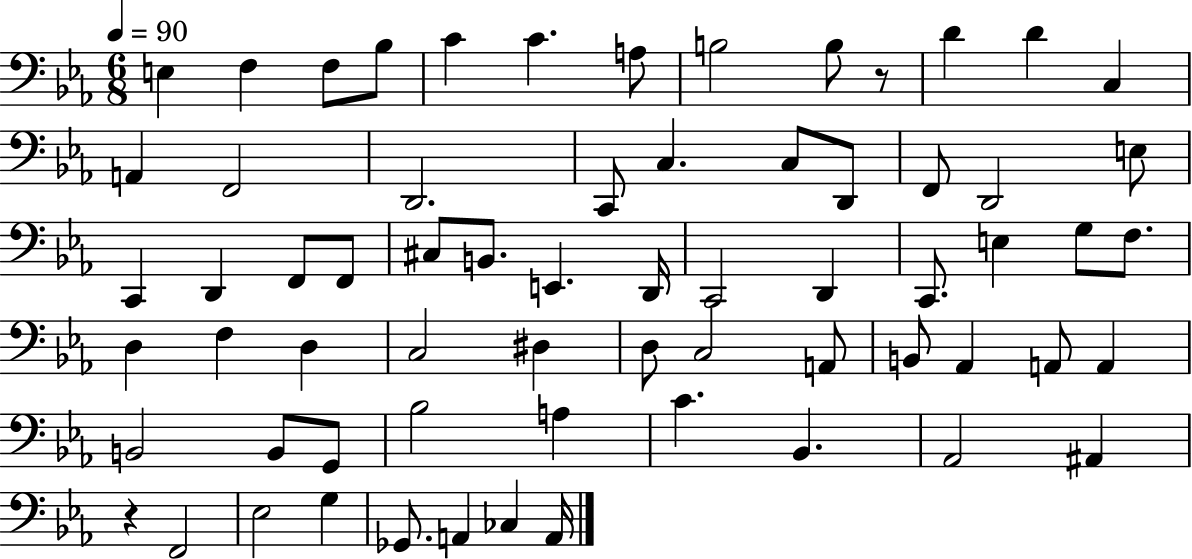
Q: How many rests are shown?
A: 2